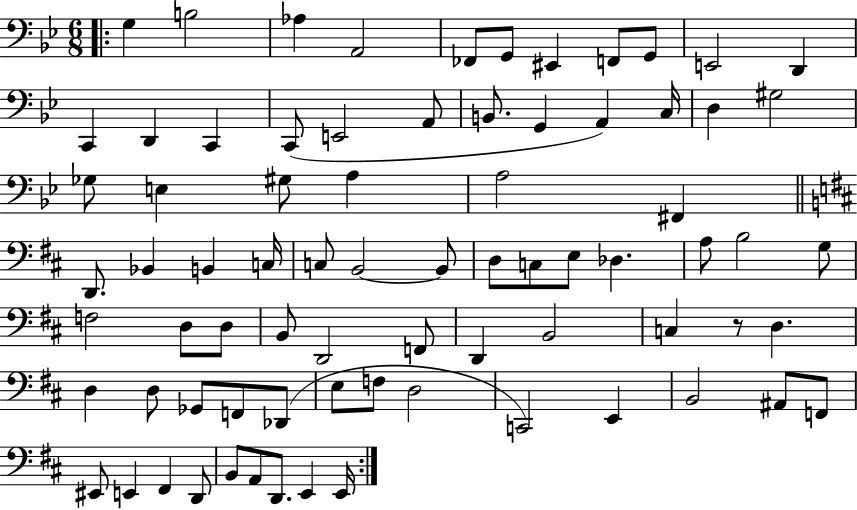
{
  \clef bass
  \numericTimeSignature
  \time 6/8
  \key bes \major
  \repeat volta 2 { \bar ".|:" g4 b2 | aes4 a,2 | fes,8 g,8 eis,4 f,8 g,8 | e,2 d,4 | \break c,4 d,4 c,4 | c,8( e,2 a,8 | b,8. g,4 a,4) c16 | d4 gis2 | \break ges8 e4 gis8 a4 | a2 fis,4 | \bar "||" \break \key d \major d,8. bes,4 b,4 c16 | c8 b,2~ b,8 | d8 c8 e8 des4. | a8 b2 g8 | \break f2 d8 d8 | b,8 d,2 f,8 | d,4 b,2 | c4 r8 d4. | \break d4 d8 ges,8 f,8 des,8( | e8 f8 d2 | c,2) e,4 | b,2 ais,8 f,8 | \break eis,8 e,4 fis,4 d,8 | b,8 a,8 d,8. e,4 e,16 | }
}